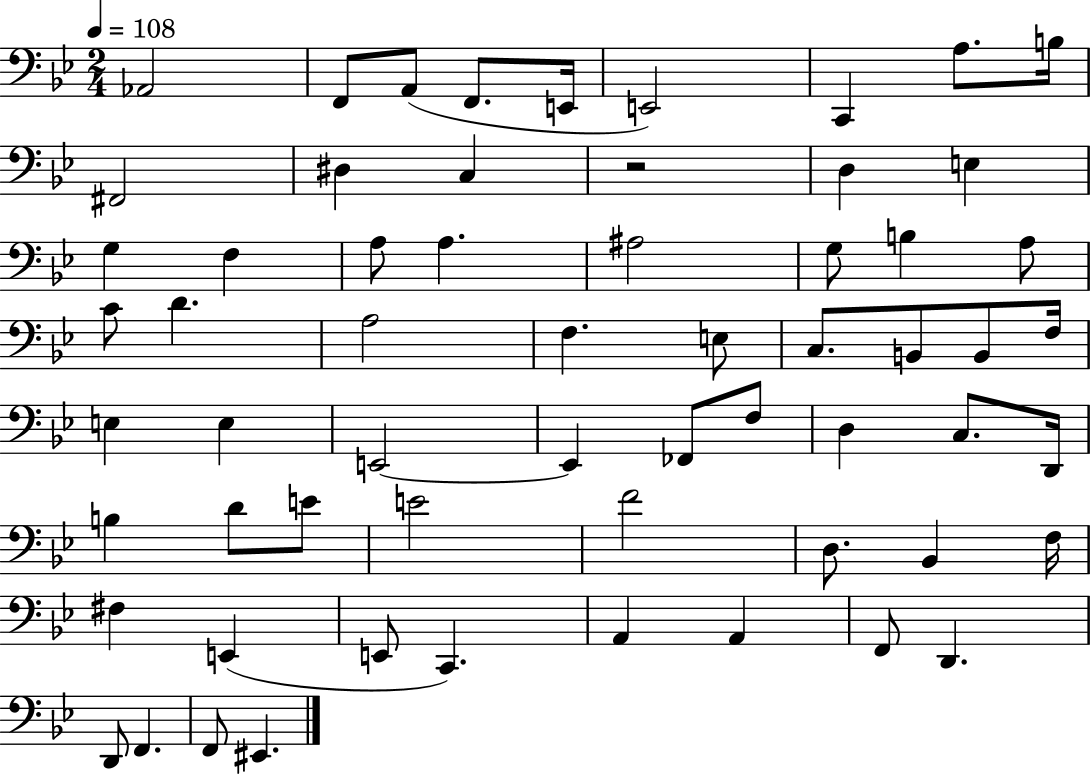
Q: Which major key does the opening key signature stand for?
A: Bb major